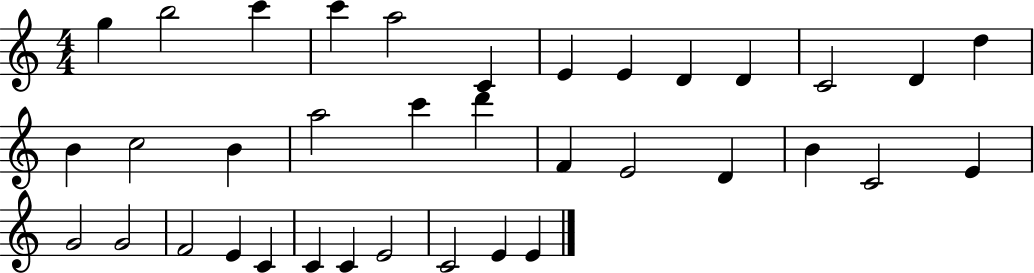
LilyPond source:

{
  \clef treble
  \numericTimeSignature
  \time 4/4
  \key c \major
  g''4 b''2 c'''4 | c'''4 a''2 c'4 | e'4 e'4 d'4 d'4 | c'2 d'4 d''4 | \break b'4 c''2 b'4 | a''2 c'''4 d'''4 | f'4 e'2 d'4 | b'4 c'2 e'4 | \break g'2 g'2 | f'2 e'4 c'4 | c'4 c'4 e'2 | c'2 e'4 e'4 | \break \bar "|."
}